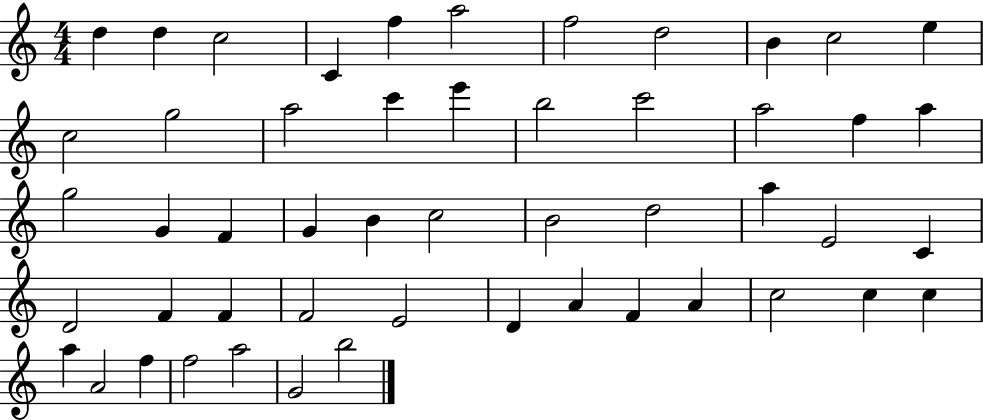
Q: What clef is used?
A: treble